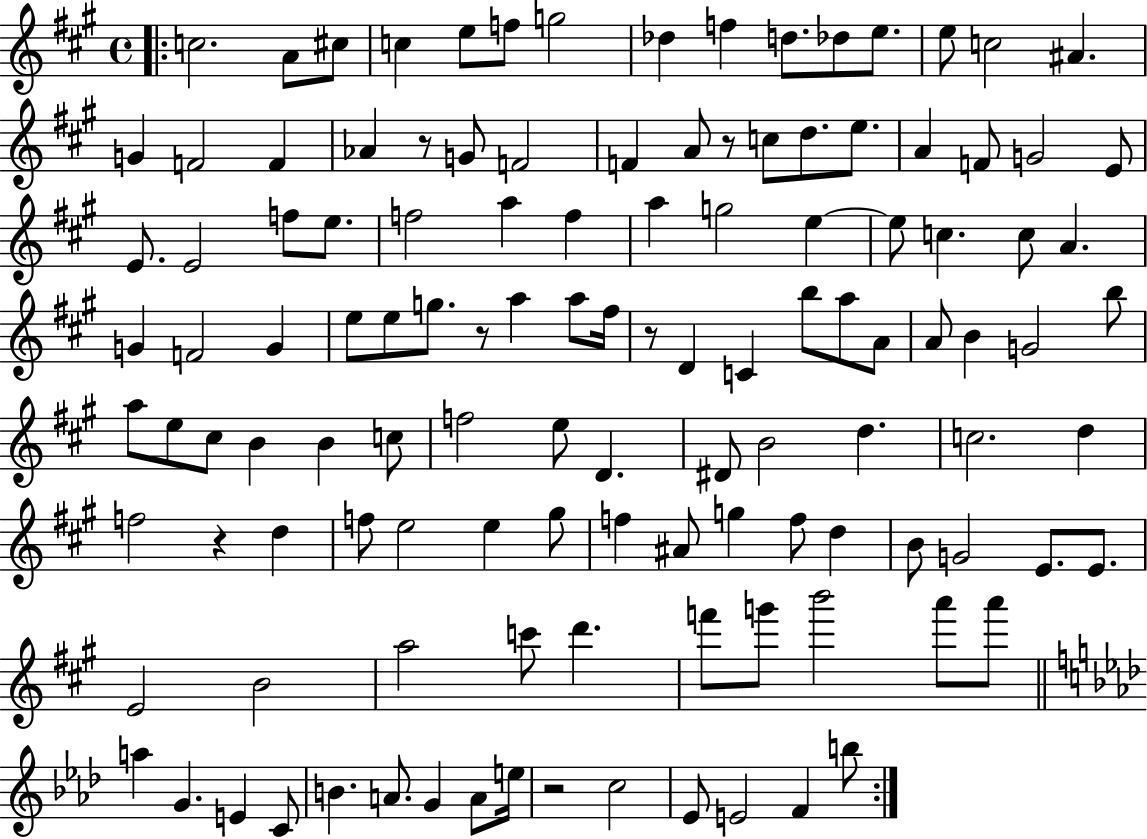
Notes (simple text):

C5/h. A4/e C#5/e C5/q E5/e F5/e G5/h Db5/q F5/q D5/e. Db5/e E5/e. E5/e C5/h A#4/q. G4/q F4/h F4/q Ab4/q R/e G4/e F4/h F4/q A4/e R/e C5/e D5/e. E5/e. A4/q F4/e G4/h E4/e E4/e. E4/h F5/e E5/e. F5/h A5/q F5/q A5/q G5/h E5/q E5/e C5/q. C5/e A4/q. G4/q F4/h G4/q E5/e E5/e G5/e. R/e A5/q A5/e F#5/s R/e D4/q C4/q B5/e A5/e A4/e A4/e B4/q G4/h B5/e A5/e E5/e C#5/e B4/q B4/q C5/e F5/h E5/e D4/q. D#4/e B4/h D5/q. C5/h. D5/q F5/h R/q D5/q F5/e E5/h E5/q G#5/e F5/q A#4/e G5/q F5/e D5/q B4/e G4/h E4/e. E4/e. E4/h B4/h A5/h C6/e D6/q. F6/e G6/e B6/h A6/e A6/e A5/q G4/q. E4/q C4/e B4/q. A4/e. G4/q A4/e E5/s R/h C5/h Eb4/e E4/h F4/q B5/e